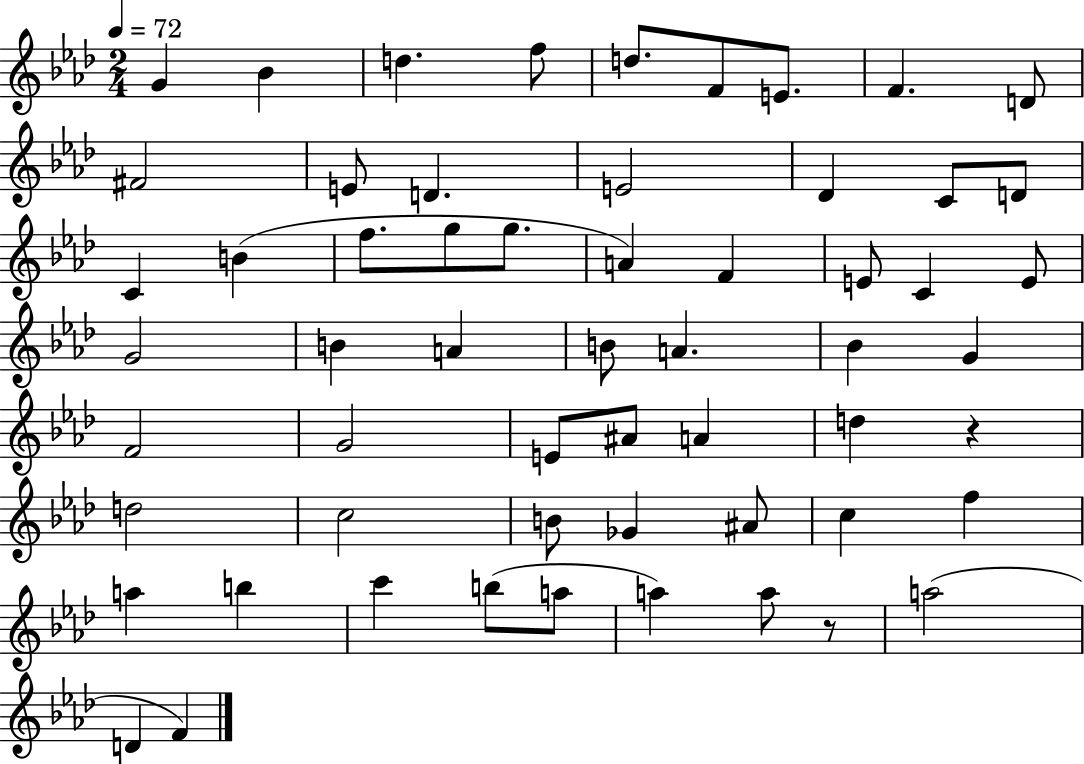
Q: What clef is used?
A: treble